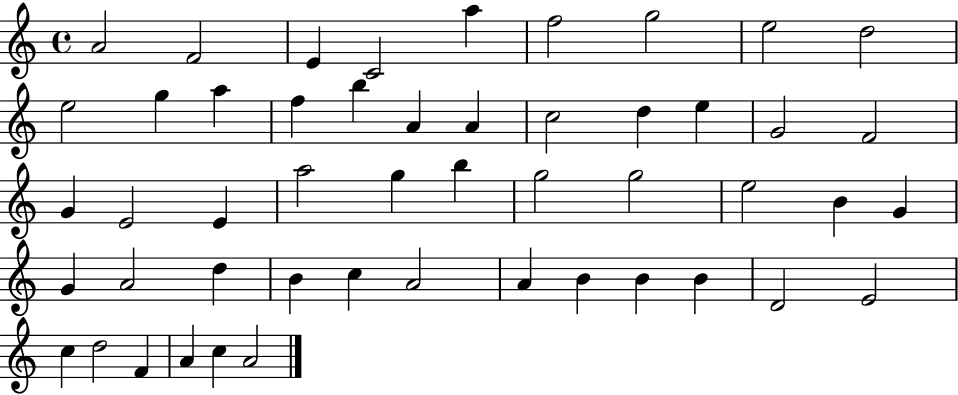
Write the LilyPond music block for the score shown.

{
  \clef treble
  \time 4/4
  \defaultTimeSignature
  \key c \major
  a'2 f'2 | e'4 c'2 a''4 | f''2 g''2 | e''2 d''2 | \break e''2 g''4 a''4 | f''4 b''4 a'4 a'4 | c''2 d''4 e''4 | g'2 f'2 | \break g'4 e'2 e'4 | a''2 g''4 b''4 | g''2 g''2 | e''2 b'4 g'4 | \break g'4 a'2 d''4 | b'4 c''4 a'2 | a'4 b'4 b'4 b'4 | d'2 e'2 | \break c''4 d''2 f'4 | a'4 c''4 a'2 | \bar "|."
}